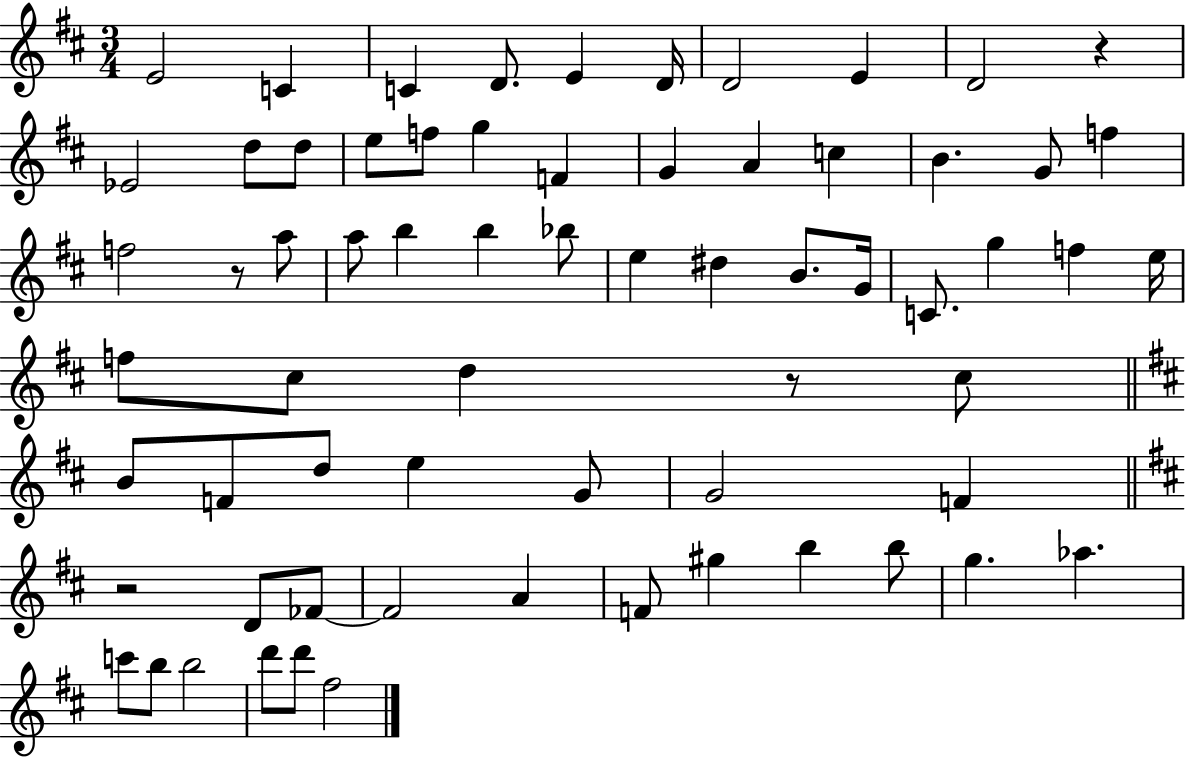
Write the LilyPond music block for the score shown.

{
  \clef treble
  \numericTimeSignature
  \time 3/4
  \key d \major
  e'2 c'4 | c'4 d'8. e'4 d'16 | d'2 e'4 | d'2 r4 | \break ees'2 d''8 d''8 | e''8 f''8 g''4 f'4 | g'4 a'4 c''4 | b'4. g'8 f''4 | \break f''2 r8 a''8 | a''8 b''4 b''4 bes''8 | e''4 dis''4 b'8. g'16 | c'8. g''4 f''4 e''16 | \break f''8 cis''8 d''4 r8 cis''8 | \bar "||" \break \key d \major b'8 f'8 d''8 e''4 g'8 | g'2 f'4 | \bar "||" \break \key b \minor r2 d'8 fes'8~ | fes'2 a'4 | f'8 gis''4 b''4 b''8 | g''4. aes''4. | \break c'''8 b''8 b''2 | d'''8 d'''8 fis''2 | \bar "|."
}